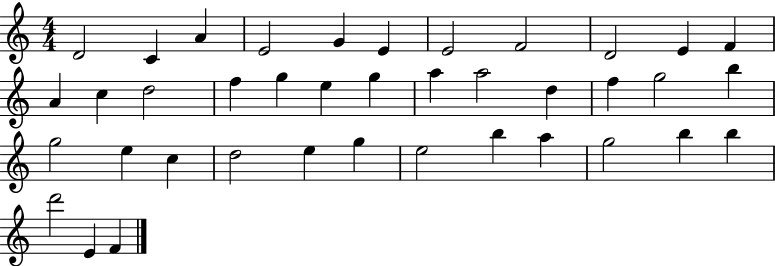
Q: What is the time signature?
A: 4/4